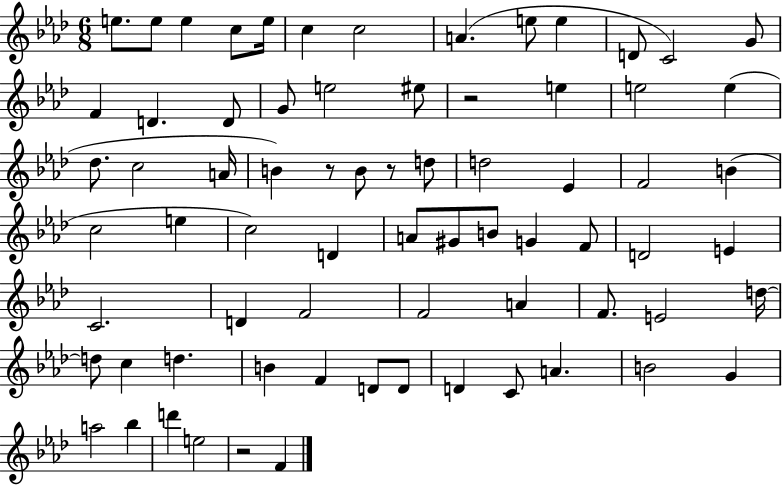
E5/e. E5/e E5/q C5/e E5/s C5/q C5/h A4/q. E5/e E5/q D4/e C4/h G4/e F4/q D4/q. D4/e G4/e E5/h E#5/e R/h E5/q E5/h E5/q Db5/e. C5/h A4/s B4/q R/e B4/e R/e D5/e D5/h Eb4/q F4/h B4/q C5/h E5/q C5/h D4/q A4/e G#4/e B4/e G4/q F4/e D4/h E4/q C4/h. D4/q F4/h F4/h A4/q F4/e. E4/h D5/s D5/e C5/q D5/q. B4/q F4/q D4/e D4/e D4/q C4/e A4/q. B4/h G4/q A5/h Bb5/q D6/q E5/h R/h F4/q